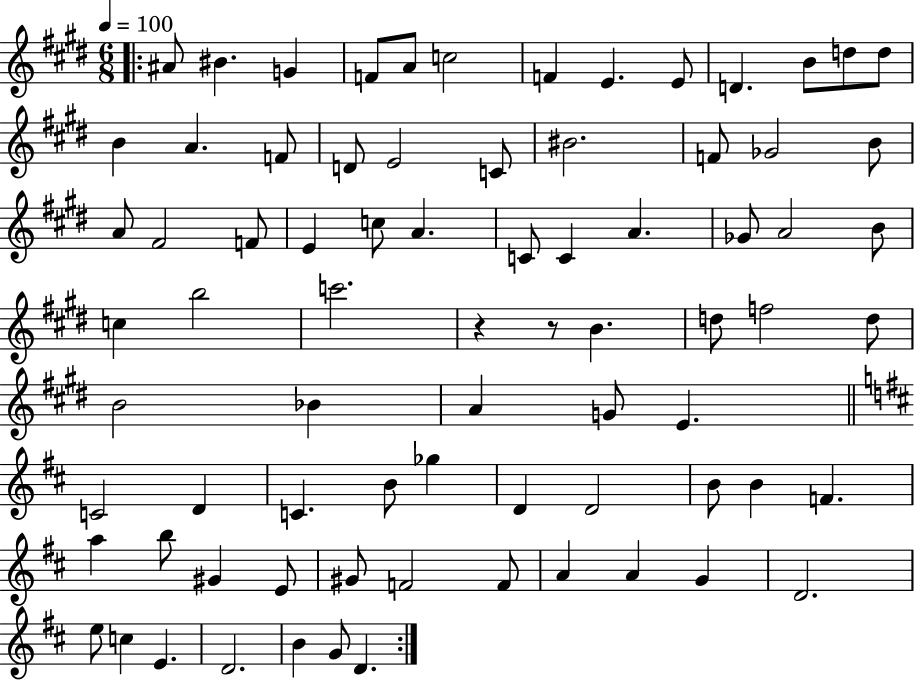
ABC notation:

X:1
T:
M:6/8
L:1/8
Q:1/4=100
K:E
|: ^A ^B3 =G2 | =F A =c4 | =F2 E3 E | =D3 B =d =d |
B2 A3 =F | =D E4 =C | ^B6 | =F _G4 B |
A F4 =F | E2 =c A3 | =C =C2 A3 | _G A4 B |
=c2 b4 | =c'6 | z2 z B3 | =d =f4 =d |
B4 _B2 | A2 =G E3 ||
K:D
=C4 D2 | =C3 B _g2 | D2 D4 | B B2 =F3 |
a2 b ^G2 E | ^G =F4 =F | A2 A2 G2 | D6 |
e =c2 E3 | D6 | B2 G D3 :|